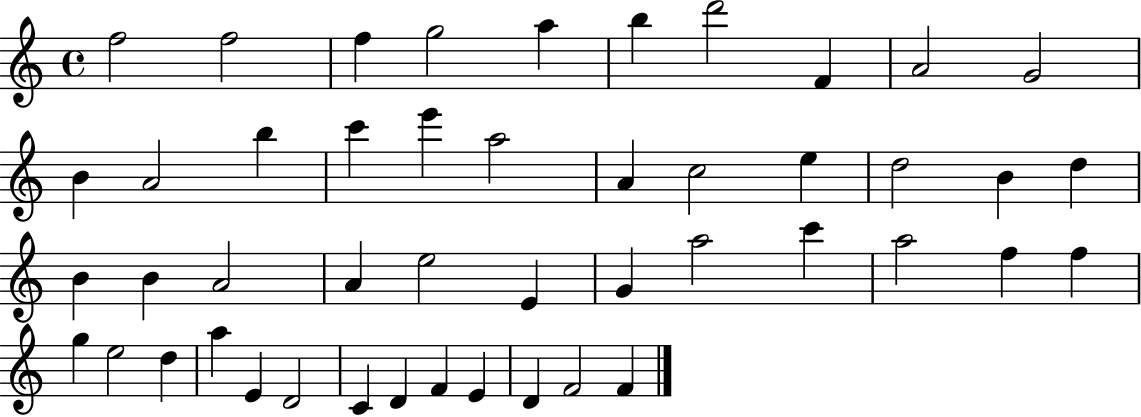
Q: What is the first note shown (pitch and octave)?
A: F5